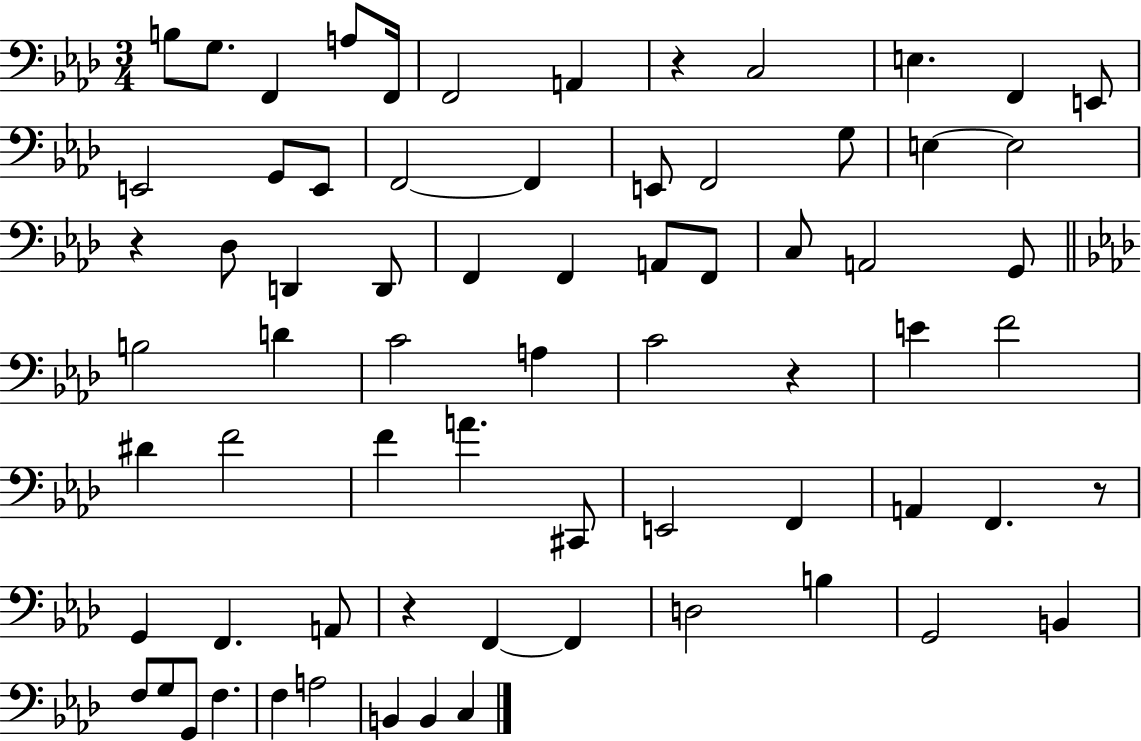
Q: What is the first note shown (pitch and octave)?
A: B3